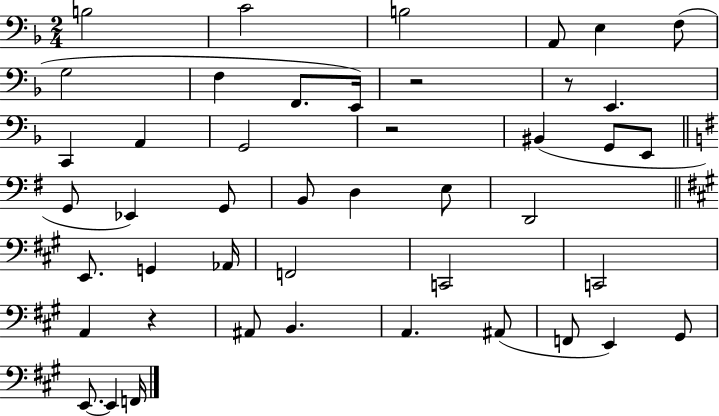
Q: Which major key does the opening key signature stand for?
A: F major